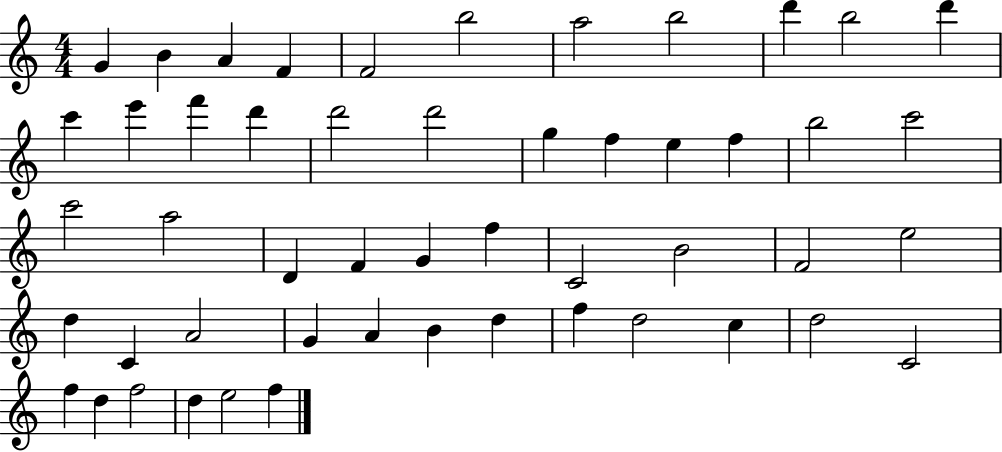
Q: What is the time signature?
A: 4/4